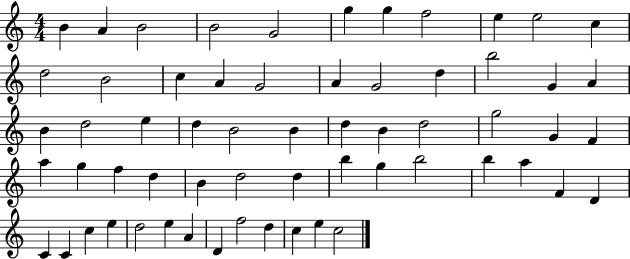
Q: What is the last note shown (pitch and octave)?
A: C5